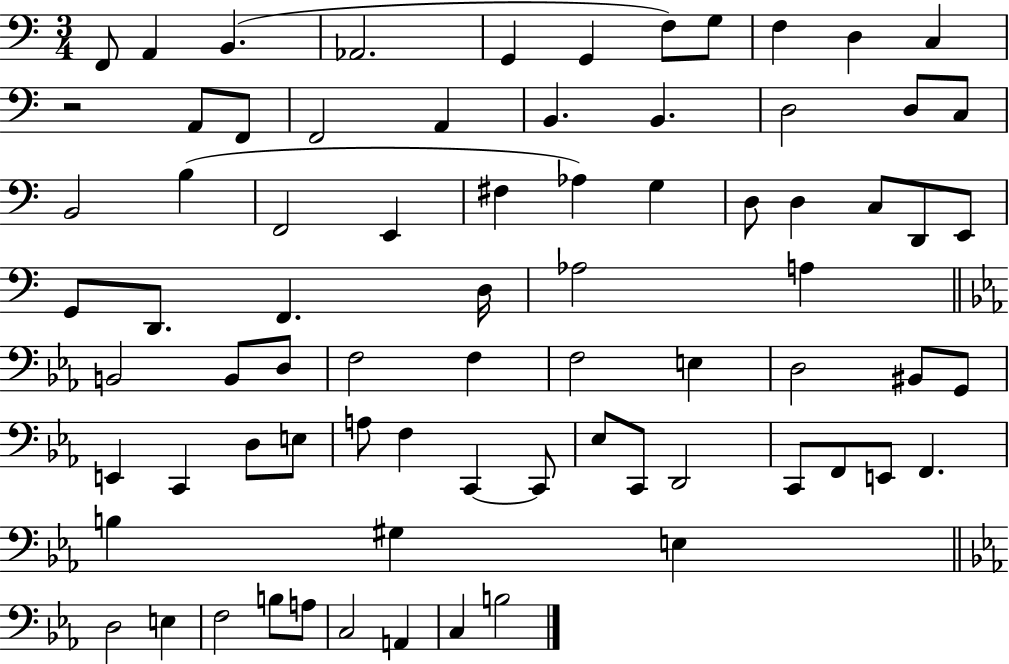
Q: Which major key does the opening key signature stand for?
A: C major